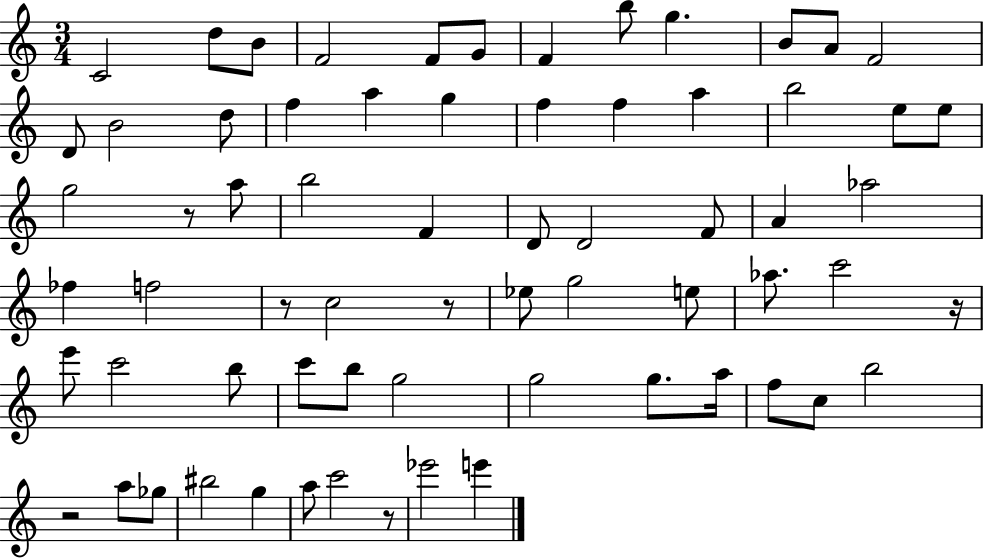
C4/h D5/e B4/e F4/h F4/e G4/e F4/q B5/e G5/q. B4/e A4/e F4/h D4/e B4/h D5/e F5/q A5/q G5/q F5/q F5/q A5/q B5/h E5/e E5/e G5/h R/e A5/e B5/h F4/q D4/e D4/h F4/e A4/q Ab5/h Fb5/q F5/h R/e C5/h R/e Eb5/e G5/h E5/e Ab5/e. C6/h R/s E6/e C6/h B5/e C6/e B5/e G5/h G5/h G5/e. A5/s F5/e C5/e B5/h R/h A5/e Gb5/e B#5/h G5/q A5/e C6/h R/e Eb6/h E6/q